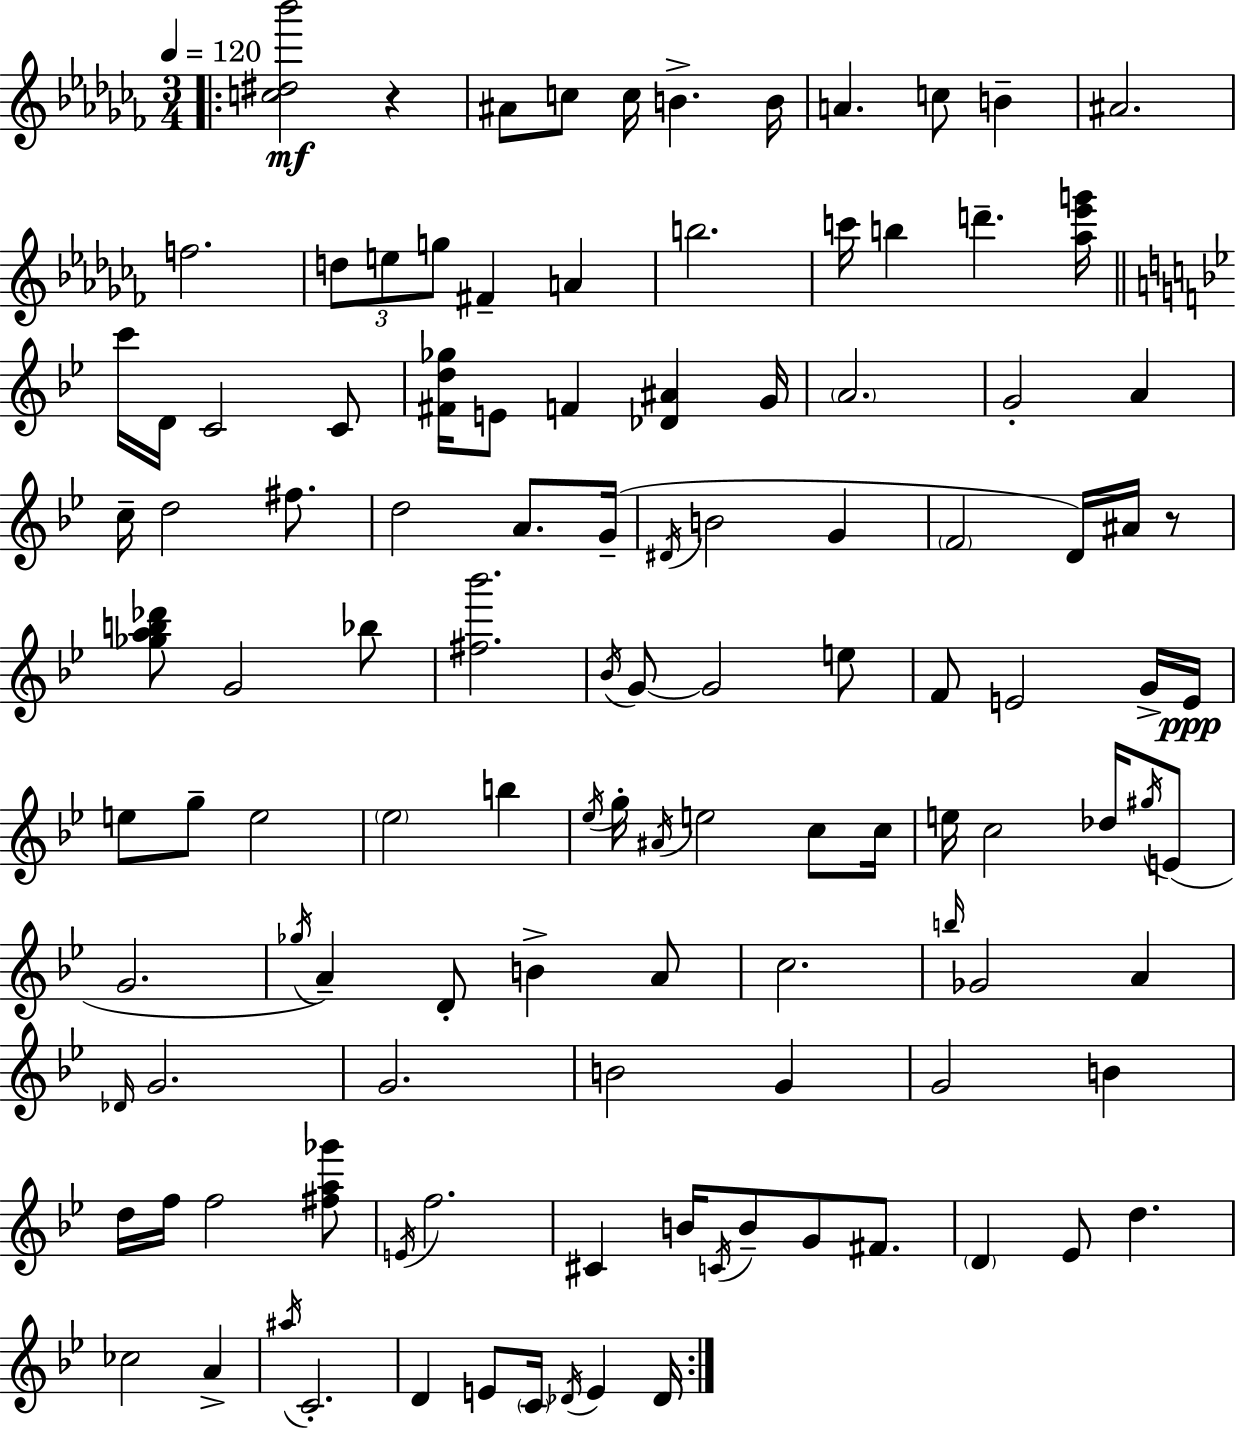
X:1
T:
M:3/4
L:1/8
Q:1/4=120
K:Abm
|: !mf![=c^db']4 z2 | ^A =c =c/2 !accent!=B3 =B/2 | =A3 =c !tenuto!=B2 | ^A6 |
=f6 | (3=d =e =g !tenuto!^F2 =A2 | =b6 | =c'/2 =b2 !tenuto!=d'3 [ae'=g']/2 ||
K:Bb
c'/2 D/2 C4 C | [^Fd_g]/2 =E =F2 [_D^A]2 =G/2 | A6 | .G4 A2 |
!tenuto!c/2 d4 ^f3/2 | d4 A3/2 (!tenuto!G/2 | {/^D/2} =B4 G2 | F4 D/2) ^A/2 z |
[_ga=b_d'] =G4 _b | [^fb']6 | {/B/2} G- G4 =e | F =E4 !accent!G/2 !ppp!=E/2 |
=e !tenuto!g =e4 | e4 =b2 | {/e/2} .g/2 {/^A/2} =e4 c c/2 | =e/2 c4 _d/2 {/^g/2} (=E |
G6 | {/_g/2} !tenuto!A2) .D !accent!=B2 A | c6 | {=b/2} _G4 A2 |
{_D/2} G6 | G6 | =B4 G2 | G4 =B2 |
d/2 f/2 f4 [^fa_g'] | {/=E/2} f6 | ^C2 =B/2 {/=C/2} !tenuto!=B G ^F3/2 | D2 E d3 |
_c4 !accent!A2 | {/^a/2} .C6 | D2 =E C/2 {/_D/2} =E2 _D/2 :|